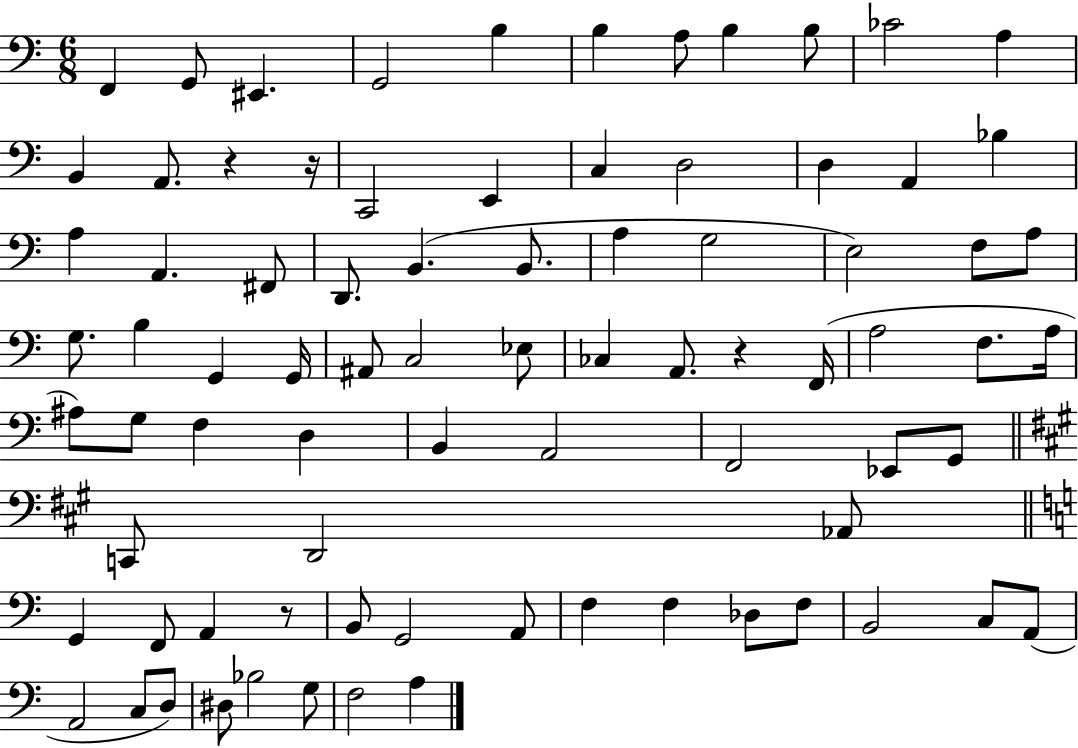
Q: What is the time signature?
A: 6/8